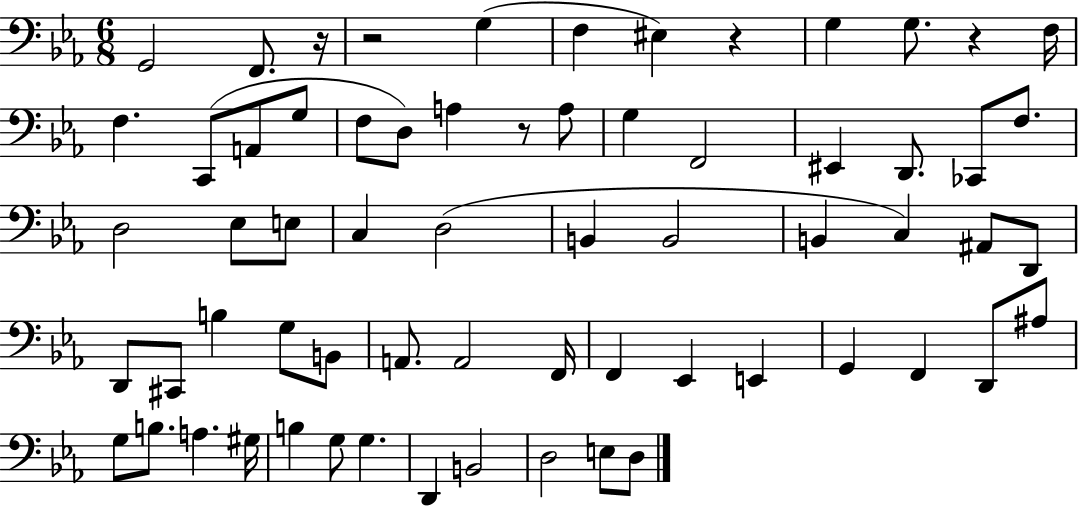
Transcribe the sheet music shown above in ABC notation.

X:1
T:
M:6/8
L:1/8
K:Eb clef=bass
G,,4 F,,3/2 z/2 | z4 (G,2 | F,2 ^E,2) z2 | G,2 G,3/2 z2 F,/2 |
F,3 (C,, =A,, G, | F, D,) =A,2 z =A, | G,2 F,,4 | ^E,,2 D,,3/2 _C,, F,3/2 |
D,4 E, =E, | C,2 (D,4 | =B,,2 =B,,4 | =B,,2 C,2) ^A,, D,, |
D,, ^C,, =B,2 G, =B,, | =A,,3/2 =A,,4 F,,/2 | F,,2 E,,2 =E,,2 | G,,2 F,,2 D,, ^A, |
G, =B,3/2 =A,3 ^G,/2 | =B,2 G, G,3 | D,,2 =B,,4 | D,4 =E, D, |]